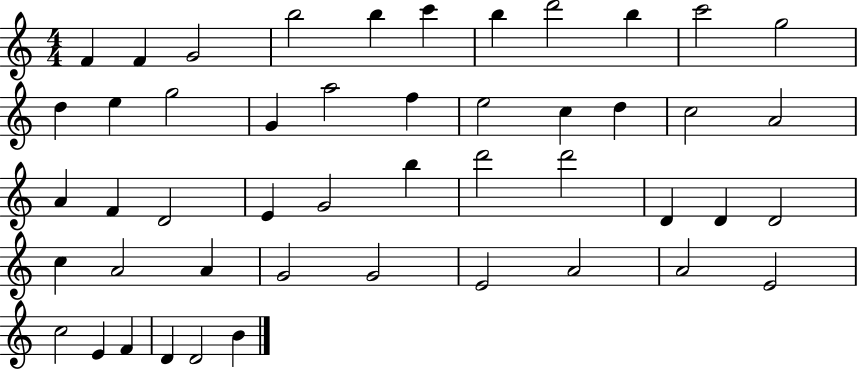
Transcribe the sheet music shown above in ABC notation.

X:1
T:
M:4/4
L:1/8
K:C
F2 F2 G4 | b4 b2 c'2 | b2 d'4 b2 | c'4 g4 |
d2 e2 g4 | G2 a4 f2 | e4 c2 d2 | c4 A4 |
A2 F2 D4 | E2 G4 b2 | d'4 d'4 | D2 D2 D4 |
c2 A4 A2 | G4 G4 | E4 A4 | A4 E4 |
c4 E2 F2 | D2 D4 B2 |]